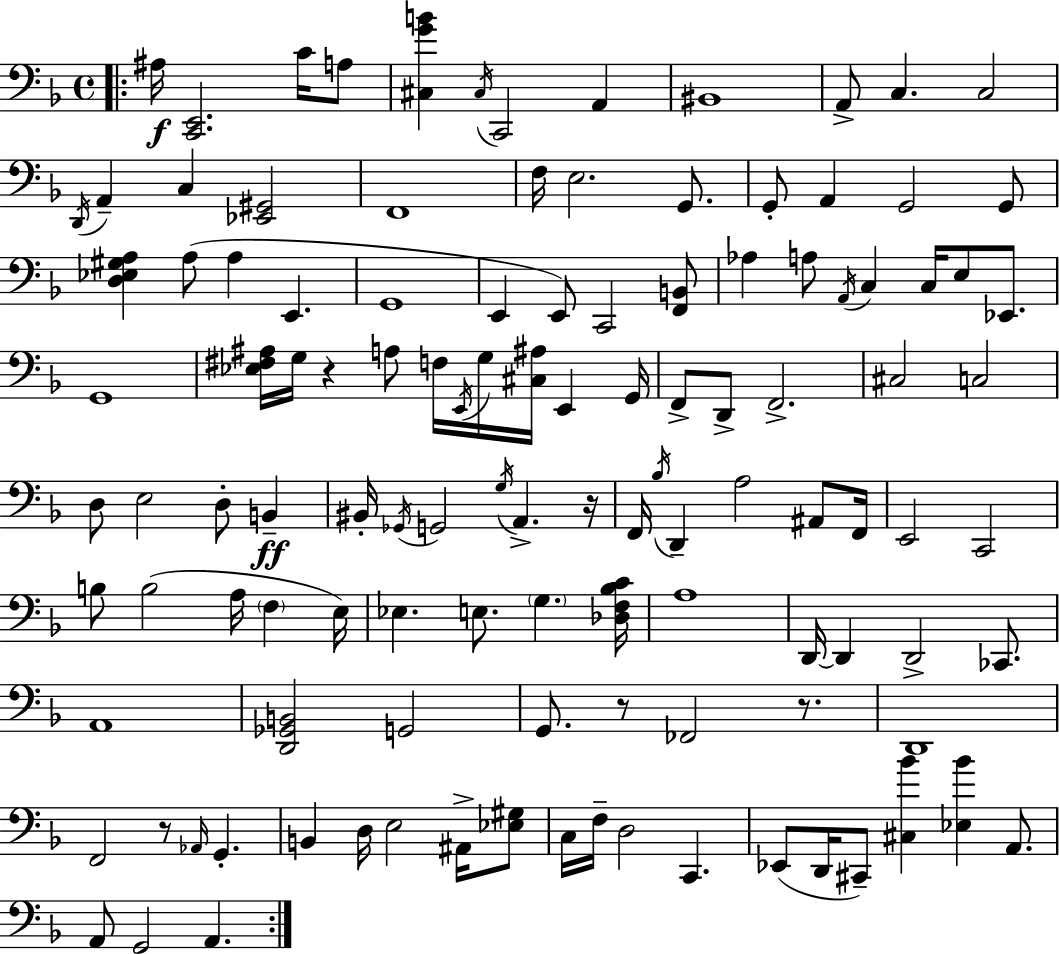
{
  \clef bass
  \time 4/4
  \defaultTimeSignature
  \key f \major
  \repeat volta 2 { \bar ".|:" ais16\f <c, e,>2. c'16 a8 | <cis g' b'>4 \acciaccatura { cis16 } c,2 a,4 | bis,1 | a,8-> c4. c2 | \break \acciaccatura { d,16 } a,4-- c4 <ees, gis,>2 | f,1 | f16 e2. g,8. | g,8-. a,4 g,2 g,8 | \break <d ees gis a>4 a8( a4 e,4. | g,1 | e,4 e,8) c,2 <f, b,>8 | aes4 a8 \acciaccatura { a,16 } c4 c16 e8 ees,8. | \break g,1 | <ees fis ais>16 g16 r4 a8 f16 \acciaccatura { e,16 } g16 <cis ais>16 e,4 g,16 | f,8-> d,8-> f,2.-> | cis2 c2 | \break d8 e2 d8-. b,4--\ff | bis,16-. \acciaccatura { ges,16 } g,2 \acciaccatura { g16 } a,4.-> r16 | f,16 \acciaccatura { bes16 } d,4-- a2 ais,8 f,16 | e,2 c,2 | \break b8 b2( a16 \parenthesize f4 e16) | ees4. e8. \parenthesize g4. <des f bes c'>16 | a1 | d,16~ d,4 d,2-> ces,8. | \break a,1 | <d, ges, b,>2 g,2 | g,8. r8 fes,2 r8. | d,1 | \break f,2 r8 \grace { aes,16 } g,4.-. | b,4 d16 e2 ais,16-> <ees gis>8 | c16 f16-- d2 c,4. | ees,8( d,16 cis,8--) <cis bes'>4 <ees bes'>4 a,8. | \break a,8 g,2 a,4. | }
}